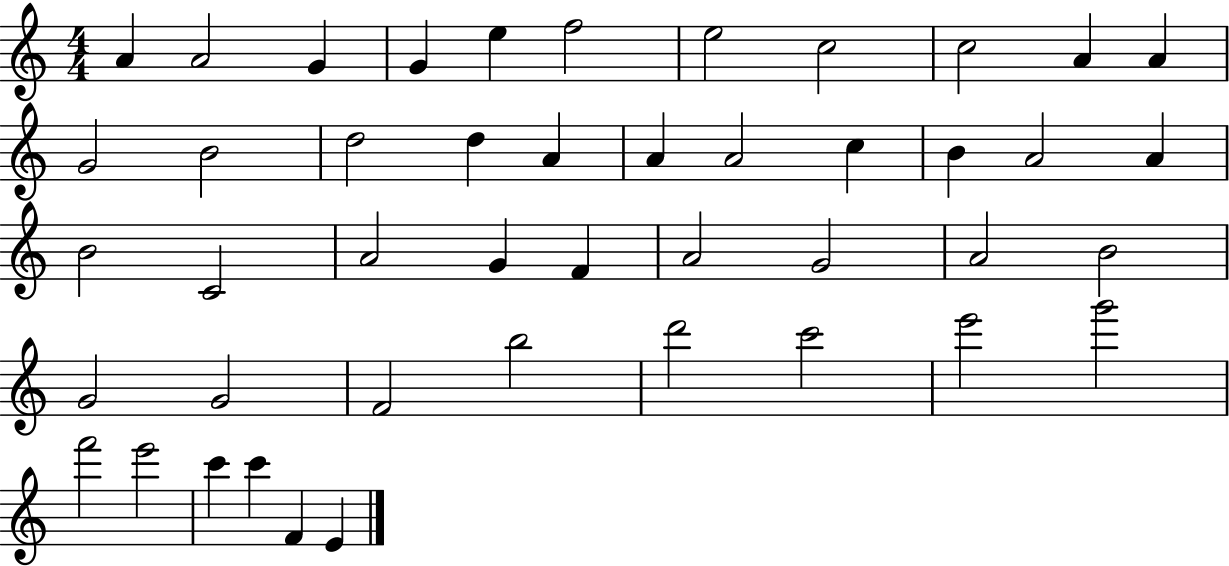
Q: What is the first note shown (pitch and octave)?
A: A4